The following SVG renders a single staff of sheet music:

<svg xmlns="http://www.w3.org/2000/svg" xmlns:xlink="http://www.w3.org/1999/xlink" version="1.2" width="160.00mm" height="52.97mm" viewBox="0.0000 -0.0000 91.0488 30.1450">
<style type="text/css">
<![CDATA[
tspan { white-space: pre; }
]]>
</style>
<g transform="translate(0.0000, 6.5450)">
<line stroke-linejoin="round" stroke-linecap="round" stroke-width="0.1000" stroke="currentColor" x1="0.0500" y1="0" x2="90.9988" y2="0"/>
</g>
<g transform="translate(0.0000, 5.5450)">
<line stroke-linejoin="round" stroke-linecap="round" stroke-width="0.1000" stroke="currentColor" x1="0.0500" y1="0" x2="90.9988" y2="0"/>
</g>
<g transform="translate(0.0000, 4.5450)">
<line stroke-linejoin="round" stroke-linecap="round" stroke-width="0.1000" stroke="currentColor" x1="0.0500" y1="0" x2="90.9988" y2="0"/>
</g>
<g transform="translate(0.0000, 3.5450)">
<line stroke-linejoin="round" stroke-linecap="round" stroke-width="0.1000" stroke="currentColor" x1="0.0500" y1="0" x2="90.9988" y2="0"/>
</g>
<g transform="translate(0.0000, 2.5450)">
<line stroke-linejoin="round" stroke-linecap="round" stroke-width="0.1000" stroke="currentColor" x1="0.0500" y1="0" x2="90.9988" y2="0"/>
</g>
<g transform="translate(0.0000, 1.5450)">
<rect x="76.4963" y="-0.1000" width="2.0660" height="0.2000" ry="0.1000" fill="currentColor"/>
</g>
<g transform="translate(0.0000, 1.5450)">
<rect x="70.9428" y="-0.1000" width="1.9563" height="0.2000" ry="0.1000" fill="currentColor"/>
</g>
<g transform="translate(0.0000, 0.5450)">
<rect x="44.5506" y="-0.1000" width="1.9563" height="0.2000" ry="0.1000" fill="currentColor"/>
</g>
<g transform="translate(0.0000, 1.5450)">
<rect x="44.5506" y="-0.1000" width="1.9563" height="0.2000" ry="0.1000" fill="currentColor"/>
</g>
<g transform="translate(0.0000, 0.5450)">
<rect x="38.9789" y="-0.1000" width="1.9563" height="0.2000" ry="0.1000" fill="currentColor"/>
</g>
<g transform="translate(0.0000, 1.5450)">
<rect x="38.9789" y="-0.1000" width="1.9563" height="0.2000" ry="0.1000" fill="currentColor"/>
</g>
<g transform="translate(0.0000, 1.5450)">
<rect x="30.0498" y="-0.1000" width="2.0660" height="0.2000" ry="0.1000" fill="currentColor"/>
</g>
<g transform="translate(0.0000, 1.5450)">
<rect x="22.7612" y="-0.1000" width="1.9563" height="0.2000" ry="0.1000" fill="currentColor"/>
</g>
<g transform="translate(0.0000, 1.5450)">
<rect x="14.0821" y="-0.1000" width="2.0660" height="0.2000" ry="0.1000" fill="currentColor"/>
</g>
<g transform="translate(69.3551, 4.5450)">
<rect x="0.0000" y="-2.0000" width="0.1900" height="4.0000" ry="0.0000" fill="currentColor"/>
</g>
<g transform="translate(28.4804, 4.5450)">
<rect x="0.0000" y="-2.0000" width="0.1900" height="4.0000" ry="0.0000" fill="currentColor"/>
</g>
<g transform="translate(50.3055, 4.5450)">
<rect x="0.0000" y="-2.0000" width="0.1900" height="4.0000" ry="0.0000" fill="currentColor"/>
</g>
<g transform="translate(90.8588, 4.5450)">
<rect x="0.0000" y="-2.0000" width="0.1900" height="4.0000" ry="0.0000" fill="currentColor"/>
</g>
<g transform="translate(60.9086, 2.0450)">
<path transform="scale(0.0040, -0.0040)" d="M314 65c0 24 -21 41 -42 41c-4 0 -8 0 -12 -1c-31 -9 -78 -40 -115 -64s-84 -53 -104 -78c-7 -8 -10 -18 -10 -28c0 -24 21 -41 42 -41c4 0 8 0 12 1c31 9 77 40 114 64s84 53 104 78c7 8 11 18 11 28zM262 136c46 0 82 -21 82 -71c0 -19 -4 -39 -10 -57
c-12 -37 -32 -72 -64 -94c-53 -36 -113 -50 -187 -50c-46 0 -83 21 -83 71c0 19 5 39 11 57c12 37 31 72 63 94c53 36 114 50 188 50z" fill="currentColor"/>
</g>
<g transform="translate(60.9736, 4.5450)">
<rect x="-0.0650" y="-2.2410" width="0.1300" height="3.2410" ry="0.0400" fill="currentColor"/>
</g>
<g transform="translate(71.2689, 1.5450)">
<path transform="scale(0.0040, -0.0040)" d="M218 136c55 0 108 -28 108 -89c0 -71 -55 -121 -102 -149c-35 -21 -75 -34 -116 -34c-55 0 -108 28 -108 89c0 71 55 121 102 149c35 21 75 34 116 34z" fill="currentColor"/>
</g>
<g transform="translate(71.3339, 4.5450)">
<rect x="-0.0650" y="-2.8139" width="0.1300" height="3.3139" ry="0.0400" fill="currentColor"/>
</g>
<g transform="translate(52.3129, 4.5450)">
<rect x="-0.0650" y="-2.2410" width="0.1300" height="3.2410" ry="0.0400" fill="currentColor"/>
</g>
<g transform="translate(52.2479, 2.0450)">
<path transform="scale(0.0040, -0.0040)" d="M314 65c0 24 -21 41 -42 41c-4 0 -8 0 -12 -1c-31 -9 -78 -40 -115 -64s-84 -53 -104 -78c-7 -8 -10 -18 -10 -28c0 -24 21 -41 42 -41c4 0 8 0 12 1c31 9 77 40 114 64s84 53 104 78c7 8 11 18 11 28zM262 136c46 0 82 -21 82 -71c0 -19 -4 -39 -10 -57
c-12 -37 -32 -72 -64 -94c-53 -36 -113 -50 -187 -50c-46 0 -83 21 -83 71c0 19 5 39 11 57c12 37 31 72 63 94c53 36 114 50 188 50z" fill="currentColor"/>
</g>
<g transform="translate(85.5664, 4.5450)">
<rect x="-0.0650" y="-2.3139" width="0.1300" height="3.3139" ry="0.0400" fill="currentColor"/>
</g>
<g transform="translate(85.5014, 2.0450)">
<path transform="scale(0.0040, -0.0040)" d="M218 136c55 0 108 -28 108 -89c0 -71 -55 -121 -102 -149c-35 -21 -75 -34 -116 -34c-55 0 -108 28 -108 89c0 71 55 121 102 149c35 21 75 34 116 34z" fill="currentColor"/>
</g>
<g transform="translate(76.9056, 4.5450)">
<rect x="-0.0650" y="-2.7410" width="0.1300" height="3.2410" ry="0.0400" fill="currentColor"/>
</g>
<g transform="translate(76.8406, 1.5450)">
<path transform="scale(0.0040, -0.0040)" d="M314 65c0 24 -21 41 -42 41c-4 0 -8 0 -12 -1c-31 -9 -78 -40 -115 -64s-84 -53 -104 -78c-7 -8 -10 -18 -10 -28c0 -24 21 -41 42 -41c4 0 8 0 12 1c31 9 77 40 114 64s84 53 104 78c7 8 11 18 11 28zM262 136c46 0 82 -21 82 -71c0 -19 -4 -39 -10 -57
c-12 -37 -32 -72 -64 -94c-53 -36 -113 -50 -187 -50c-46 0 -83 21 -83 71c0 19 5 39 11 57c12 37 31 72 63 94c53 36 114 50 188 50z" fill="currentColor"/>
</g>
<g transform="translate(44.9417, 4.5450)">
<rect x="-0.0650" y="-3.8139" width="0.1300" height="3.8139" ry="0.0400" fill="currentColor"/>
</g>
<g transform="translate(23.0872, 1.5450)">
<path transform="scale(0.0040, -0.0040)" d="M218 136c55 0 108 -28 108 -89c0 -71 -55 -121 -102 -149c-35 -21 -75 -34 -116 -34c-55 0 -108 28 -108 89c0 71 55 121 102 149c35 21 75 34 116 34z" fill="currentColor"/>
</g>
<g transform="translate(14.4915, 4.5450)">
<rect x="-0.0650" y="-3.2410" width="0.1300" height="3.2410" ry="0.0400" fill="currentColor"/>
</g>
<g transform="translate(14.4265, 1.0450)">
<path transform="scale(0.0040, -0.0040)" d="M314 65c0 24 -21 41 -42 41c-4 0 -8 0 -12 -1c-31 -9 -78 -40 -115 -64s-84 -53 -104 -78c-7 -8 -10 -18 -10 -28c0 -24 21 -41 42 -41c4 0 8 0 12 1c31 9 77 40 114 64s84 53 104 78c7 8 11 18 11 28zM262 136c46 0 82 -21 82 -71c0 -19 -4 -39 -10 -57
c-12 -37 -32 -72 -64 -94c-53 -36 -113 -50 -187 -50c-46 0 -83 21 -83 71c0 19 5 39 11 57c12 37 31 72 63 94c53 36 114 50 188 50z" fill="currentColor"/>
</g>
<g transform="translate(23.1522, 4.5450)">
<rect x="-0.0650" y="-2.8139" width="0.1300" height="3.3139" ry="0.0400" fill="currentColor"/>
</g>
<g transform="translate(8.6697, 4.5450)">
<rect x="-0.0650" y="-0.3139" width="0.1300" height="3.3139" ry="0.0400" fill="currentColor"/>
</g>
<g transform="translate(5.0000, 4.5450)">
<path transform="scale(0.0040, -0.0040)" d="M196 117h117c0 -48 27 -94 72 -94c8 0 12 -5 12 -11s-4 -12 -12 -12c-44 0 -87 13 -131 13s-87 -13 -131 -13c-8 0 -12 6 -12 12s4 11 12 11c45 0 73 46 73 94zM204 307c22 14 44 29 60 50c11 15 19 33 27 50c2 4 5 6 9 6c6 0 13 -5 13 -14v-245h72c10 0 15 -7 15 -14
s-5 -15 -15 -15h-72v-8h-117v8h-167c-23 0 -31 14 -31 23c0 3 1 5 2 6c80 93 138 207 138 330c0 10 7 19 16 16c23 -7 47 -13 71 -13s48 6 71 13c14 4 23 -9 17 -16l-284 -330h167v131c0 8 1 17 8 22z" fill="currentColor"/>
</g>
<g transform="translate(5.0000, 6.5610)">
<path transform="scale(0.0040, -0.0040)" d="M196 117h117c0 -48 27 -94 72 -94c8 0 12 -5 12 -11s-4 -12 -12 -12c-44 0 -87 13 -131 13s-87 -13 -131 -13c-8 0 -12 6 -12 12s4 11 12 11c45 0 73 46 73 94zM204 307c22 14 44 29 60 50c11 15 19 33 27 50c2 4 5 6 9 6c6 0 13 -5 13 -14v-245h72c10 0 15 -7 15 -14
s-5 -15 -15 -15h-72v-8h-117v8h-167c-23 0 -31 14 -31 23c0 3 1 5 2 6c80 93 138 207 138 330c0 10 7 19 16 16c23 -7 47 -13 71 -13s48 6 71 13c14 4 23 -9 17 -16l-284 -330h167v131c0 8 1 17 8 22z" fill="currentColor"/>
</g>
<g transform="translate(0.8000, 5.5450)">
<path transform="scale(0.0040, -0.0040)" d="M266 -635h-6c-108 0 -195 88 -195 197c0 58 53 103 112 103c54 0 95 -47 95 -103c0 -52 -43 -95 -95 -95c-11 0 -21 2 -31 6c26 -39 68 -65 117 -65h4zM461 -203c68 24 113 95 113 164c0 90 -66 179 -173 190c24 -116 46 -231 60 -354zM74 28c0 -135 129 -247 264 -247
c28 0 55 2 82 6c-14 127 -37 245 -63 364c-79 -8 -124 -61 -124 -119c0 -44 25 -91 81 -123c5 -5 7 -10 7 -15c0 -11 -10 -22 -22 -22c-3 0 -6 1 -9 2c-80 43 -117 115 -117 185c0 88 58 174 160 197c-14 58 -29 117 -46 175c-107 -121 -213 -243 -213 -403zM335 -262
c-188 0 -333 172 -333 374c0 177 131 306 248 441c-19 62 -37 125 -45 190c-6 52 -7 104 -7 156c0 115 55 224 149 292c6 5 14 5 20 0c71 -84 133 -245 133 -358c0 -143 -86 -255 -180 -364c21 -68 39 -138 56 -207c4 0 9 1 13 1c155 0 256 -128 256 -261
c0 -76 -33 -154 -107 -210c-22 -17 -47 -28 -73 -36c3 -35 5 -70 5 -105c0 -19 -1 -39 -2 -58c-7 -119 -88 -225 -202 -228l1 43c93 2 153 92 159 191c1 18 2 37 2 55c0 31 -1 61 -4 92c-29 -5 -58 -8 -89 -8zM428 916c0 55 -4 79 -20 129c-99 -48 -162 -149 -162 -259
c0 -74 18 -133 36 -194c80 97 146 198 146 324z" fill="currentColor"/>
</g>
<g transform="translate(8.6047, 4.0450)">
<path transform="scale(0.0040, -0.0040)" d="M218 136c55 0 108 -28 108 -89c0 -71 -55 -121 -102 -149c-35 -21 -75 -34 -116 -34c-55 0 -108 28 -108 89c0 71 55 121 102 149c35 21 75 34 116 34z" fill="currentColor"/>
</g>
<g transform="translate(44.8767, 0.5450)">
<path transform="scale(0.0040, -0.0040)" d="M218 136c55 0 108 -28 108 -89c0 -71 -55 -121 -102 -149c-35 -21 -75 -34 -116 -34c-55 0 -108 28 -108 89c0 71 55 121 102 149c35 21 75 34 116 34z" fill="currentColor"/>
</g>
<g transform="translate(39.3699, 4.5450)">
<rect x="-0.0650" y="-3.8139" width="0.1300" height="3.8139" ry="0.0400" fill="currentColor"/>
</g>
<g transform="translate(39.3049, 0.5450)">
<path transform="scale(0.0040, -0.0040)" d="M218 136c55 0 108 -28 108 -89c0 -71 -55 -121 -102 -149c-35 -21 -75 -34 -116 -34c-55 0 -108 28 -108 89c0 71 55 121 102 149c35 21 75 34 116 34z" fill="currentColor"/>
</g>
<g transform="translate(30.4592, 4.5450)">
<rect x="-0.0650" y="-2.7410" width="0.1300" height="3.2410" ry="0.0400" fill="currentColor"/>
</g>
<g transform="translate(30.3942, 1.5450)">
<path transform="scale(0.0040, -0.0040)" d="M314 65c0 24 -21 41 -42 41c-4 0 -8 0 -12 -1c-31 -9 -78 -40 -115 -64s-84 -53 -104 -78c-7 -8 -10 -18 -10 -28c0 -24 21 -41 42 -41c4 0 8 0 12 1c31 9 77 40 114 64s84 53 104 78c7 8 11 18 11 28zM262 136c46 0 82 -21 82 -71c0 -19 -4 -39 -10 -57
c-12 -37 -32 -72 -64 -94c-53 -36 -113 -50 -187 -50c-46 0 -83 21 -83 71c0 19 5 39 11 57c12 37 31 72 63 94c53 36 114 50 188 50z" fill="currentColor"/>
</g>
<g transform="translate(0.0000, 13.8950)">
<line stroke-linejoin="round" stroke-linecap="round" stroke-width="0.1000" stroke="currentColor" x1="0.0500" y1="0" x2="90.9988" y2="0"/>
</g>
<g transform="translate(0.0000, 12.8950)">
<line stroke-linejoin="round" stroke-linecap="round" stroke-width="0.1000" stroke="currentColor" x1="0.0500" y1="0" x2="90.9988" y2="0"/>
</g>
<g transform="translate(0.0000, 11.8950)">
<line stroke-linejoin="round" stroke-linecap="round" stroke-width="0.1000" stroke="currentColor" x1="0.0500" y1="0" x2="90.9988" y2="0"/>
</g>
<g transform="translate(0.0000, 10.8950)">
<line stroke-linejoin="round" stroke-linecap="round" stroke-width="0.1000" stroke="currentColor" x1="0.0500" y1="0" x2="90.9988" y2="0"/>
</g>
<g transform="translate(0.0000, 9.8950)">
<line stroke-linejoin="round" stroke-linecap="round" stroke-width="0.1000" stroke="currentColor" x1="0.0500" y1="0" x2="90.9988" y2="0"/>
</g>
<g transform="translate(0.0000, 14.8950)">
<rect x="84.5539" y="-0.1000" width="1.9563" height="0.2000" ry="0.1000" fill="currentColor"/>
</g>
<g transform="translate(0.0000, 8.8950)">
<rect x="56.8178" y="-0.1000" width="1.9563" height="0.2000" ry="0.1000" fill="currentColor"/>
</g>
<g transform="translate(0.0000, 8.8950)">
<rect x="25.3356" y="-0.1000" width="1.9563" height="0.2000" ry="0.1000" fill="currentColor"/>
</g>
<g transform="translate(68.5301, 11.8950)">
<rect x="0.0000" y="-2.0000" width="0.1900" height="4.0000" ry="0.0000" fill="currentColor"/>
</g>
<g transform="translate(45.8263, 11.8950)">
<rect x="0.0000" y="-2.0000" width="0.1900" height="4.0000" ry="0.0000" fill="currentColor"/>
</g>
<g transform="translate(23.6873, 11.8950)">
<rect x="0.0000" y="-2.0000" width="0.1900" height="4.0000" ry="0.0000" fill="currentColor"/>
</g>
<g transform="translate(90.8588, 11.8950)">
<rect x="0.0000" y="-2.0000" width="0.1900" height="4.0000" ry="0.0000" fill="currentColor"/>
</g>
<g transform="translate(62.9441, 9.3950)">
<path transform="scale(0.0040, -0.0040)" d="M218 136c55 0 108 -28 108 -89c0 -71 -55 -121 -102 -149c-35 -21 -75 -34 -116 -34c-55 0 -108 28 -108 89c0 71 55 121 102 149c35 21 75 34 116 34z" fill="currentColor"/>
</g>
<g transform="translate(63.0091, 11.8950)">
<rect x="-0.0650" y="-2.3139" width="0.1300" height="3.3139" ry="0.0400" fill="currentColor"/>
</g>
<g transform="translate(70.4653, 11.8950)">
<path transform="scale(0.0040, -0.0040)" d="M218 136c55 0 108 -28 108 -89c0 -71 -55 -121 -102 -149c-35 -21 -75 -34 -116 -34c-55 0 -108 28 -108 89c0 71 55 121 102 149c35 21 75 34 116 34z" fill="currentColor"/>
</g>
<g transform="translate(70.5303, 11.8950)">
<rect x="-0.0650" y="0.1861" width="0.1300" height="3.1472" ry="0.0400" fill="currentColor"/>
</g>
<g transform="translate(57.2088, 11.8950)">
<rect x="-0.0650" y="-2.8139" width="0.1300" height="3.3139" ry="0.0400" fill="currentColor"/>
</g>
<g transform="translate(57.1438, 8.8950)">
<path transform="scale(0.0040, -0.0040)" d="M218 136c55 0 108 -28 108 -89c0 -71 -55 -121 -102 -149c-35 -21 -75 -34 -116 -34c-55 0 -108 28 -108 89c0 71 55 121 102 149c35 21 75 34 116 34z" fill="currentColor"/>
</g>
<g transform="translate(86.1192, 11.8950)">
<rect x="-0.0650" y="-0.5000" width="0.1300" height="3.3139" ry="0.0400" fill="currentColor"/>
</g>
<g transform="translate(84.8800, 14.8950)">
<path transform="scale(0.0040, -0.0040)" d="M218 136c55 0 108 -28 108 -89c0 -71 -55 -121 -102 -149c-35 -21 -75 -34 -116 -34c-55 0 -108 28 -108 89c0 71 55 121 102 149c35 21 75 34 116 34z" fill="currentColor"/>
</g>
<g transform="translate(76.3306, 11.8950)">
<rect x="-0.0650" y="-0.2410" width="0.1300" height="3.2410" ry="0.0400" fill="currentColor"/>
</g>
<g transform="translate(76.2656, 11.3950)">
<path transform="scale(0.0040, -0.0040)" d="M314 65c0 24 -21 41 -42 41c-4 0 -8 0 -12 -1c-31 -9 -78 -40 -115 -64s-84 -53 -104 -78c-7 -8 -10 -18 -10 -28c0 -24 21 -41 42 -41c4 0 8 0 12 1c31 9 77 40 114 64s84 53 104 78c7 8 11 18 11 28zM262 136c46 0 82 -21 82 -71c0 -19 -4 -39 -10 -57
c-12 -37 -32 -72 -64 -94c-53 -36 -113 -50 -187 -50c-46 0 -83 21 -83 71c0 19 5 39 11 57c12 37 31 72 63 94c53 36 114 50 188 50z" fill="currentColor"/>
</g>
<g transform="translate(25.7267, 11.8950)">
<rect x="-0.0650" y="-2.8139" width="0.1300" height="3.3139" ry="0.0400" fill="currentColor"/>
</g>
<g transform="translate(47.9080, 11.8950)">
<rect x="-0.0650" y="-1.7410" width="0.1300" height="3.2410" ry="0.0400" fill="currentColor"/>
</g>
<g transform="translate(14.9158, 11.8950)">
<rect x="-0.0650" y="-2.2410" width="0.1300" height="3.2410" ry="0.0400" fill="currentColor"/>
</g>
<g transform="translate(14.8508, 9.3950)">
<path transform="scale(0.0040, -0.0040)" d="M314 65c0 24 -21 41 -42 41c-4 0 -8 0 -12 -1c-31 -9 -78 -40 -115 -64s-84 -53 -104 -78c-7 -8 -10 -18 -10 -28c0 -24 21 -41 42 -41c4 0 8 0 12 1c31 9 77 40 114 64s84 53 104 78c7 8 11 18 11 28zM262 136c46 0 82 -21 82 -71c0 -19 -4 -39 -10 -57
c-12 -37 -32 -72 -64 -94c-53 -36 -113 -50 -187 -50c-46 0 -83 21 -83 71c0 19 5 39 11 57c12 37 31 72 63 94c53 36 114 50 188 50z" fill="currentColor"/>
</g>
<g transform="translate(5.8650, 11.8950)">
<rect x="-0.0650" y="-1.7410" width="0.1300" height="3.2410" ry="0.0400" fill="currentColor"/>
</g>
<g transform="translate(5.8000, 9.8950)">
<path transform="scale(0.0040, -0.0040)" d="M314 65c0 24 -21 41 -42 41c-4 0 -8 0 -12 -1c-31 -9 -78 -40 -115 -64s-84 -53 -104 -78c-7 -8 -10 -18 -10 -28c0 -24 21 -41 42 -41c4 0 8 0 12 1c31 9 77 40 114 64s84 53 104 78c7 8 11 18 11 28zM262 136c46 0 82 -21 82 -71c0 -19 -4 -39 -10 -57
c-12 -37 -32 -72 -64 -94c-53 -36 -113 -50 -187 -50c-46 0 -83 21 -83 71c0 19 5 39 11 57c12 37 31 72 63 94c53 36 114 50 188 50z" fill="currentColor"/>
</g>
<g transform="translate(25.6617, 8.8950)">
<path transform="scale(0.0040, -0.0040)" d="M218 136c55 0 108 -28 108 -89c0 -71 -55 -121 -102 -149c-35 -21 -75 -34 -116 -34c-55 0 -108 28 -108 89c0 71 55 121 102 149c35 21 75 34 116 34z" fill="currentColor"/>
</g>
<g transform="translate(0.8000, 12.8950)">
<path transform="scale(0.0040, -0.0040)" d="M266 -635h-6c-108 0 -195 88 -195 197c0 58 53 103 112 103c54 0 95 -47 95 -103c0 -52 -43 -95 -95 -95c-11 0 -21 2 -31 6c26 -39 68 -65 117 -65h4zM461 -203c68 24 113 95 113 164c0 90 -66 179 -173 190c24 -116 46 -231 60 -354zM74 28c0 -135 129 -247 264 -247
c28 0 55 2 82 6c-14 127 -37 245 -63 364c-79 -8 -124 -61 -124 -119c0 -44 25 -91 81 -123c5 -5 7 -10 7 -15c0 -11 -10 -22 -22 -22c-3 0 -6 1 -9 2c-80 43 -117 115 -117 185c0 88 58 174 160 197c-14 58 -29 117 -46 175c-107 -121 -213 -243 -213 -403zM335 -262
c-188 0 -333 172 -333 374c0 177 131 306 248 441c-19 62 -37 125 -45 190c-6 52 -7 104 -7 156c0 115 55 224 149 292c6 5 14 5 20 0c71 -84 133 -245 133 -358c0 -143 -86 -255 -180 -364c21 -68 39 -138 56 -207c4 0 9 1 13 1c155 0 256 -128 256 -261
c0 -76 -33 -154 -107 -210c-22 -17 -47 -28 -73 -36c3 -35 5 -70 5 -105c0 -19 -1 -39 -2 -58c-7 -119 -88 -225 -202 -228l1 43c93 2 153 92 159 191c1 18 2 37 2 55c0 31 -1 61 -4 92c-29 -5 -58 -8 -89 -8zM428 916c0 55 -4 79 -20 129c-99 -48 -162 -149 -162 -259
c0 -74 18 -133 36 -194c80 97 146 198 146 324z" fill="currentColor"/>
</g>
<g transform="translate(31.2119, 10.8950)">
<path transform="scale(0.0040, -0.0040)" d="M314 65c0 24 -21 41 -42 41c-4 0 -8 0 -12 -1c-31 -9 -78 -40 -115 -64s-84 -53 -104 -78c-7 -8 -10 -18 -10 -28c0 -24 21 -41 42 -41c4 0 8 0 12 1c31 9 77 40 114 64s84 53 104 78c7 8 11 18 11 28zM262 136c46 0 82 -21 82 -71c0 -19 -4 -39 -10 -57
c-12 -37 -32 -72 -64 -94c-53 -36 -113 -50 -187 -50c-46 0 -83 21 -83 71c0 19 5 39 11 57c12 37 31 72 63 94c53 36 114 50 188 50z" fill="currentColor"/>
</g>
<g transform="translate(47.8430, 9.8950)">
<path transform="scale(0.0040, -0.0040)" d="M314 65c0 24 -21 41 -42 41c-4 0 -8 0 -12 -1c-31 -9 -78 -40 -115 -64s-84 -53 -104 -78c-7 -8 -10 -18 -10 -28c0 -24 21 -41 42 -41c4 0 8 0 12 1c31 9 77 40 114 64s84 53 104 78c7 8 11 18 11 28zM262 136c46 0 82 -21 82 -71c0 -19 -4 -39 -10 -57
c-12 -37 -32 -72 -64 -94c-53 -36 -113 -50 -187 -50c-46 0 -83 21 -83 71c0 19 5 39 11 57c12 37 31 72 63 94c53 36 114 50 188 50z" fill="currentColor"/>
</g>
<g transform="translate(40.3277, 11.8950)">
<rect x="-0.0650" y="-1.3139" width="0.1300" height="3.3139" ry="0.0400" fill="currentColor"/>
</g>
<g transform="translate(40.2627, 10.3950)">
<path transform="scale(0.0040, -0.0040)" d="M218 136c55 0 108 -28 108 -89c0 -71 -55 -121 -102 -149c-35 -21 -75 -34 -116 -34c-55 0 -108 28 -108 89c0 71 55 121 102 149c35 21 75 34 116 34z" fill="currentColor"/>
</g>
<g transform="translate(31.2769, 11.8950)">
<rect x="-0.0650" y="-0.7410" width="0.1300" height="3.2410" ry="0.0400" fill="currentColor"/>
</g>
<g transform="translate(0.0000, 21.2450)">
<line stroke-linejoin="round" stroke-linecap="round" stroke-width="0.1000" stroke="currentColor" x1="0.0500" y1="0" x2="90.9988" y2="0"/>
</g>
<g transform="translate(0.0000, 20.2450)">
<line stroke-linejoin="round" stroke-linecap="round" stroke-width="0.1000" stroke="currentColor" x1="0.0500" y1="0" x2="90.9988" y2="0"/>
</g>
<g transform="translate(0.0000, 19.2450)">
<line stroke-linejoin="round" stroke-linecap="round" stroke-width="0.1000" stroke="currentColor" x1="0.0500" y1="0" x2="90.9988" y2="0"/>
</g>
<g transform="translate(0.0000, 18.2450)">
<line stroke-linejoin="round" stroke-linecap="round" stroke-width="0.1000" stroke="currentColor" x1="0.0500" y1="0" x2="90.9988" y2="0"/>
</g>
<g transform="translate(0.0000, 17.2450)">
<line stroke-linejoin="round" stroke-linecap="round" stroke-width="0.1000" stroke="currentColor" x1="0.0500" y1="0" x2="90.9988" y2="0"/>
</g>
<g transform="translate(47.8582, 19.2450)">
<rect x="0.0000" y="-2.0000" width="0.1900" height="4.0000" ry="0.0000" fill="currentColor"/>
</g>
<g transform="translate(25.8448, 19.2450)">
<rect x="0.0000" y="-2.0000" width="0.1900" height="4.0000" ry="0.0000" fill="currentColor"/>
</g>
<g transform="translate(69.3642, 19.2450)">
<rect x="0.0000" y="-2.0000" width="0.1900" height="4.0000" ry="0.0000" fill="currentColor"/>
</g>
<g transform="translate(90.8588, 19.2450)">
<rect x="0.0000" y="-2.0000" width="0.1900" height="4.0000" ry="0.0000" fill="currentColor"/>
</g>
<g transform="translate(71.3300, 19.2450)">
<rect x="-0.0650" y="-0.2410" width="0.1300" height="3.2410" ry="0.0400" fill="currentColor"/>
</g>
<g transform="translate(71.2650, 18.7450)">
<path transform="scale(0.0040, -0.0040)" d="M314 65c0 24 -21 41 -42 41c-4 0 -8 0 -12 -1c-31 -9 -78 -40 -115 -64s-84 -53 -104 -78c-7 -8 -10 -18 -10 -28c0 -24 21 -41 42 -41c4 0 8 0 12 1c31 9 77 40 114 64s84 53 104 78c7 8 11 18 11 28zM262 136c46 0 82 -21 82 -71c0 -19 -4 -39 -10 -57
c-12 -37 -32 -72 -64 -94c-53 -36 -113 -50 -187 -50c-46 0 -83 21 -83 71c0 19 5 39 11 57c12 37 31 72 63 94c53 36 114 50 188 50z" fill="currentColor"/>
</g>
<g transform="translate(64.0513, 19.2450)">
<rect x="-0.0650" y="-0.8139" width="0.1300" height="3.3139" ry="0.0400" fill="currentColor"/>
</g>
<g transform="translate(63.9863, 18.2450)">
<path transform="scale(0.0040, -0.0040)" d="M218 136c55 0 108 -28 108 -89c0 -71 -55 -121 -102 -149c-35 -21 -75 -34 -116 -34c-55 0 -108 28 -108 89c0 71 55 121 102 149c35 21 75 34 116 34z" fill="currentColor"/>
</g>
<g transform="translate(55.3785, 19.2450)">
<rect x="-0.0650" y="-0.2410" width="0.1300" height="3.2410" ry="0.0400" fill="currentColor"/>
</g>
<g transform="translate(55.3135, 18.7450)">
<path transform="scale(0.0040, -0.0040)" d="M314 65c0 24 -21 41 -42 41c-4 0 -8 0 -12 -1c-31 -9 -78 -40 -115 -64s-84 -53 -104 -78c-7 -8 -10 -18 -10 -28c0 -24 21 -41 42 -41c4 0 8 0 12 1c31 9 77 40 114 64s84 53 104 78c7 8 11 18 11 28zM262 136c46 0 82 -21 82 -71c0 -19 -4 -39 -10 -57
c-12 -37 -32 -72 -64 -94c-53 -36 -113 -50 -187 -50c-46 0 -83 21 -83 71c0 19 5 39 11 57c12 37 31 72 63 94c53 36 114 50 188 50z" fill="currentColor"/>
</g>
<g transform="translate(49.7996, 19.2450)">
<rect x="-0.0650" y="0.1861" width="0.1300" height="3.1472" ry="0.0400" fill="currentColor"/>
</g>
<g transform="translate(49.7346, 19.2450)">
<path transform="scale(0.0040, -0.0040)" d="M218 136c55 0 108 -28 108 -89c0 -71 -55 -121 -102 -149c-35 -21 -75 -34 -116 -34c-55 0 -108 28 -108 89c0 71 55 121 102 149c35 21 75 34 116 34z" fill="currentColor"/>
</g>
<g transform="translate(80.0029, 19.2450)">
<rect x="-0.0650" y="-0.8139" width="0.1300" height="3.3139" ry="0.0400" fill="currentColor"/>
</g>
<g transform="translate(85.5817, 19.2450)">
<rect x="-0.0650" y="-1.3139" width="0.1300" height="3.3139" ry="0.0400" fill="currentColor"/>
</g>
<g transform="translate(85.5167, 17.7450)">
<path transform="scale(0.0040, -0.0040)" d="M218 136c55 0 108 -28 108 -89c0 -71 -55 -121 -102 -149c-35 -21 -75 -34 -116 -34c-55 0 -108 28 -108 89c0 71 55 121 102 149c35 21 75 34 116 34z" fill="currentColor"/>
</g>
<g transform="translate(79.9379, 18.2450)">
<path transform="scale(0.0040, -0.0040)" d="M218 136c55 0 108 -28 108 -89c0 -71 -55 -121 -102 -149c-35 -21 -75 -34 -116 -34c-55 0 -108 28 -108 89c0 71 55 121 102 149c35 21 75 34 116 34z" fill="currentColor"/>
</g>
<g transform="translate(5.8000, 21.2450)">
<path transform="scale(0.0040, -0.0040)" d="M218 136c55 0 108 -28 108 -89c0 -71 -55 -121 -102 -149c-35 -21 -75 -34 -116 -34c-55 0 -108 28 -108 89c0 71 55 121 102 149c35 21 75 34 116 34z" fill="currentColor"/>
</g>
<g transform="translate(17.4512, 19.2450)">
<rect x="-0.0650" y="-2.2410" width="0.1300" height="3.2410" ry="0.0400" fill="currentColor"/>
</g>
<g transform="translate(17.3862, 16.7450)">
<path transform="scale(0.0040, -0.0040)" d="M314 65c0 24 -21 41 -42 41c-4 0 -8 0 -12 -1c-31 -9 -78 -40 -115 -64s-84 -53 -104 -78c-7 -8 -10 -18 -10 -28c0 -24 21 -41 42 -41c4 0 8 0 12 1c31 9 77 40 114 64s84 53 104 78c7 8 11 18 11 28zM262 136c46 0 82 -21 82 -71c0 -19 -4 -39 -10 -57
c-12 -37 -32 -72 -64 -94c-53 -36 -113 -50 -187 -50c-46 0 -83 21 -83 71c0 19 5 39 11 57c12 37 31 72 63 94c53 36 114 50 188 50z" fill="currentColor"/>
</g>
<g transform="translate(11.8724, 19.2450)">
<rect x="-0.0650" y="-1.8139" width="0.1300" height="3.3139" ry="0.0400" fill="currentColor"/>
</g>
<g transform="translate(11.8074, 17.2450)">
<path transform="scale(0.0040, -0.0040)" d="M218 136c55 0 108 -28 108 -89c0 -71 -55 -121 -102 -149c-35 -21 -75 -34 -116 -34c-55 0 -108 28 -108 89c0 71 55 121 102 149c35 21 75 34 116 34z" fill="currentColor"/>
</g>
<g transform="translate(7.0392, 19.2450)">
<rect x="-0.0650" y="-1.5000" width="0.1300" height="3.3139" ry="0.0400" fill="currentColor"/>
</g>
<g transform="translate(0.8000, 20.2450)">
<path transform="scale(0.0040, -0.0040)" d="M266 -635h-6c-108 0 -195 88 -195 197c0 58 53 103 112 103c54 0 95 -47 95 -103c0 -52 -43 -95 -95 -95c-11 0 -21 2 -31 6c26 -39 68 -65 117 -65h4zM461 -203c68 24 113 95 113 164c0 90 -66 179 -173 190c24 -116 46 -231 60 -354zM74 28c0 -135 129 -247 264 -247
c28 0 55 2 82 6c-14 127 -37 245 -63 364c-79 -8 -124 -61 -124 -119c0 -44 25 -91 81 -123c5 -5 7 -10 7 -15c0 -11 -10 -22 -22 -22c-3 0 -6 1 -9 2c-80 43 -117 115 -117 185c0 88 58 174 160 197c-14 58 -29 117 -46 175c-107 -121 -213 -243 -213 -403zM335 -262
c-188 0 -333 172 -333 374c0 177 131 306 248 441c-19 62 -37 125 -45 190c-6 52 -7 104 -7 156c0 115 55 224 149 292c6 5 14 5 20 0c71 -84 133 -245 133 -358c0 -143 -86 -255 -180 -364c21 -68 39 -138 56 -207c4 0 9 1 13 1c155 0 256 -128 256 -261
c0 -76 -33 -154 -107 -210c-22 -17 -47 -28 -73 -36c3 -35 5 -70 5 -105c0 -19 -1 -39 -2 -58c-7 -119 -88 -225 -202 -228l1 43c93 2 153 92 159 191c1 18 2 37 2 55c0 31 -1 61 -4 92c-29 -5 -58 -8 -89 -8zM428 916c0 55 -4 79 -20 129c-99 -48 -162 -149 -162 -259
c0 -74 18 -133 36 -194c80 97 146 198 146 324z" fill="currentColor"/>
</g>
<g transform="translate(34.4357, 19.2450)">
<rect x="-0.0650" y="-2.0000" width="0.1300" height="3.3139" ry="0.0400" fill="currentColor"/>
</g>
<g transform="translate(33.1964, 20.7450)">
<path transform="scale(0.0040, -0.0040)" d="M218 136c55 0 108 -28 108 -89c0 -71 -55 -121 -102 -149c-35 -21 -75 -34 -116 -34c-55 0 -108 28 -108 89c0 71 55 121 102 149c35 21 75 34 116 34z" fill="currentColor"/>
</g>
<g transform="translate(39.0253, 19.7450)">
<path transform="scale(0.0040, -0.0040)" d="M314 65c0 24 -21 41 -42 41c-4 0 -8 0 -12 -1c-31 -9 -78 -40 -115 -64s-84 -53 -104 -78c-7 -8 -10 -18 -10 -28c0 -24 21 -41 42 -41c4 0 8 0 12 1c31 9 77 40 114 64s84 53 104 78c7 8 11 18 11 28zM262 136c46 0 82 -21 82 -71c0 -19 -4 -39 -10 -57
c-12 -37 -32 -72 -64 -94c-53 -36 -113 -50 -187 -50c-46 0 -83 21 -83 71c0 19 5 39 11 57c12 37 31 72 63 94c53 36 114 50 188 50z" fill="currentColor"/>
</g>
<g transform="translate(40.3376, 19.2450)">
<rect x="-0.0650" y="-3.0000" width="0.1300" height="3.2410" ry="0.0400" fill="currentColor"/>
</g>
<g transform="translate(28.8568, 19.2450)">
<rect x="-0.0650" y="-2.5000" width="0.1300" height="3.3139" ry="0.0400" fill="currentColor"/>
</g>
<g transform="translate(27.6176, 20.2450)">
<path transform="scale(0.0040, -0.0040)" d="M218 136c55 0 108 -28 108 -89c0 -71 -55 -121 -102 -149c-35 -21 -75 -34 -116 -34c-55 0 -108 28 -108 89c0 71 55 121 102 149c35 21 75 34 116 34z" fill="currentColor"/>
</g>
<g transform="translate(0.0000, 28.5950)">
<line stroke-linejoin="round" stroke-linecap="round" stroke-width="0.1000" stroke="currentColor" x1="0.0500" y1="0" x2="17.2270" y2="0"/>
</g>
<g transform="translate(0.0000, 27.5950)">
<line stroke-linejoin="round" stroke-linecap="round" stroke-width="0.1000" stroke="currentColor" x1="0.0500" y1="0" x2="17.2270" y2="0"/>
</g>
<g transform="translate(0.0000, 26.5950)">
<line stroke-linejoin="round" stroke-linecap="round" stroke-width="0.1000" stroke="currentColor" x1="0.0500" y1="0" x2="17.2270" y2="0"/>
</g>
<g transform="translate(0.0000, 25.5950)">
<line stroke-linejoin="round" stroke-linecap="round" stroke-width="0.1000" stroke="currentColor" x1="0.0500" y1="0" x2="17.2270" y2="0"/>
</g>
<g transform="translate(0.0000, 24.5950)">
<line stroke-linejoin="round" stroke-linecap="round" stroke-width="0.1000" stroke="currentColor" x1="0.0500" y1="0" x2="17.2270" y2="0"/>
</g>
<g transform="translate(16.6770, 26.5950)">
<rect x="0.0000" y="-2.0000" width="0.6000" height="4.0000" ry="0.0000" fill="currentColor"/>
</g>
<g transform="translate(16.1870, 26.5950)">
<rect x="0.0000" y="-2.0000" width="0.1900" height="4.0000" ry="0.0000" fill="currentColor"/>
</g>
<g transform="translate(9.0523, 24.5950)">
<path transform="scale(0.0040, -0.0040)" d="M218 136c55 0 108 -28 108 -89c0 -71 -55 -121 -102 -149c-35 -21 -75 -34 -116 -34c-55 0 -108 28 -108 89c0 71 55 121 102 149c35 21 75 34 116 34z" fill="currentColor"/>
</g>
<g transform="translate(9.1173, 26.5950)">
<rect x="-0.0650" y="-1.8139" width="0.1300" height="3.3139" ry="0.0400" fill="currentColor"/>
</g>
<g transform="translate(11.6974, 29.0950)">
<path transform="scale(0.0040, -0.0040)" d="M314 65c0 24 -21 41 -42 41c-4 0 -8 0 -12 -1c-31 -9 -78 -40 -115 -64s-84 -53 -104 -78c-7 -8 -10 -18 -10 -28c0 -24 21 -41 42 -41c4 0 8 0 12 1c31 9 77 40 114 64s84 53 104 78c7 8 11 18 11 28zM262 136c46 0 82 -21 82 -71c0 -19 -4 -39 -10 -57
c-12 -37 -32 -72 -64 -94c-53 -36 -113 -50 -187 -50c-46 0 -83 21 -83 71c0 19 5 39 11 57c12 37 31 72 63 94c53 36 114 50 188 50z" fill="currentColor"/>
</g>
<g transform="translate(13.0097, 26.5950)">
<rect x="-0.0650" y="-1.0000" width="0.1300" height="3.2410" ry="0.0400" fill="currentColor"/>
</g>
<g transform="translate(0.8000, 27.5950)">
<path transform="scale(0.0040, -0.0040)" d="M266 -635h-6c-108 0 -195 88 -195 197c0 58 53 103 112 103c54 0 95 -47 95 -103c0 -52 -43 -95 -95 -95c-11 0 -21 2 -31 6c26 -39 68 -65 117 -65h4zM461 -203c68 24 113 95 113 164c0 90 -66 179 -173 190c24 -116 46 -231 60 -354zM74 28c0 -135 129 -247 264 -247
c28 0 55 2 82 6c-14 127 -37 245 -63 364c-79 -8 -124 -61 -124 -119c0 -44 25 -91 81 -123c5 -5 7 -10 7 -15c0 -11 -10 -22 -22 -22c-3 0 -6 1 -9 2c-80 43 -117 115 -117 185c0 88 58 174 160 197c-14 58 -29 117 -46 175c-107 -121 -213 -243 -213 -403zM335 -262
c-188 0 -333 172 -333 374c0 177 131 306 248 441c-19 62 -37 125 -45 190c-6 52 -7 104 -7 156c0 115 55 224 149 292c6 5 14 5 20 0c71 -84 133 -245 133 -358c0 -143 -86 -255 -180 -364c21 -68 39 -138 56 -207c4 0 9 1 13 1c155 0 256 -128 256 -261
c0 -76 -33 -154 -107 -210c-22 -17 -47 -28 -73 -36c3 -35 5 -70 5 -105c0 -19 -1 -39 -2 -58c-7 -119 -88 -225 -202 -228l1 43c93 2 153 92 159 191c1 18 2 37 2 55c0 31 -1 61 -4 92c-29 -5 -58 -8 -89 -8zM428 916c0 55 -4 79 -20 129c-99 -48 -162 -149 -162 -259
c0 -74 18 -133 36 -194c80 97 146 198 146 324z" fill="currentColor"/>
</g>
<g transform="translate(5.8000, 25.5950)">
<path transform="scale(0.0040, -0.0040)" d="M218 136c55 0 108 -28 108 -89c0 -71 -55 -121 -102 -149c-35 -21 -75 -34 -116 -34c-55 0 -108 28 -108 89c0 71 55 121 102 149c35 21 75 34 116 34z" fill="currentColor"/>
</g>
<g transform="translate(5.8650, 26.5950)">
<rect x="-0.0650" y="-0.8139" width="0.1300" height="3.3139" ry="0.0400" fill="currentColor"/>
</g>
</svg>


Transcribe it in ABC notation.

X:1
T:
M:4/4
L:1/8
K:C
c2 b4 a2 | a4 c'2 c'2 | g4 g4 | a2 a4 g2 |
f4 g4 | a2 d4 e2 | f4 a2 g2 | B2 c4 C2 |
E2 f2 g4 | G2 F2 A4 | B2 c4 d2 | c4 d2 e2 |
d2 f2 D4 |]